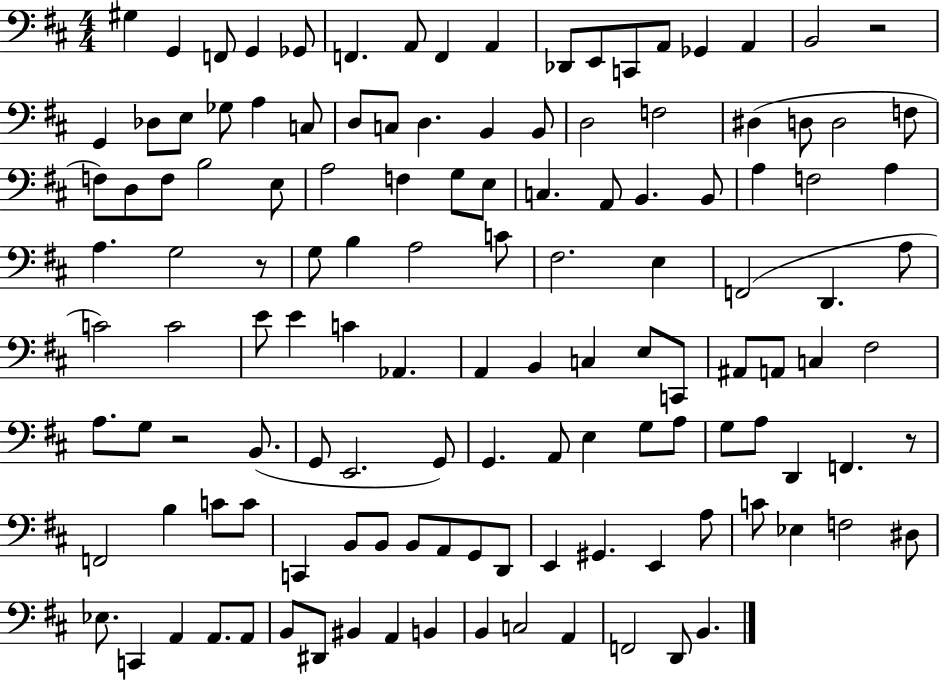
{
  \clef bass
  \numericTimeSignature
  \time 4/4
  \key d \major
  gis4 g,4 f,8 g,4 ges,8 | f,4. a,8 f,4 a,4 | des,8 e,8 c,8 a,8 ges,4 a,4 | b,2 r2 | \break g,4 des8 e8 ges8 a4 c8 | d8 c8 d4. b,4 b,8 | d2 f2 | dis4( d8 d2 f8 | \break f8) d8 f8 b2 e8 | a2 f4 g8 e8 | c4. a,8 b,4. b,8 | a4 f2 a4 | \break a4. g2 r8 | g8 b4 a2 c'8 | fis2. e4 | f,2( d,4. a8 | \break c'2) c'2 | e'8 e'4 c'4 aes,4. | a,4 b,4 c4 e8 c,8 | ais,8 a,8 c4 fis2 | \break a8. g8 r2 b,8.( | g,8 e,2. g,8) | g,4. a,8 e4 g8 a8 | g8 a8 d,4 f,4. r8 | \break f,2 b4 c'8 c'8 | c,4 b,8 b,8 b,8 a,8 g,8 d,8 | e,4 gis,4. e,4 a8 | c'8 ees4 f2 dis8 | \break ees8. c,4 a,4 a,8. a,8 | b,8 dis,8 bis,4 a,4 b,4 | b,4 c2 a,4 | f,2 d,8 b,4. | \break \bar "|."
}